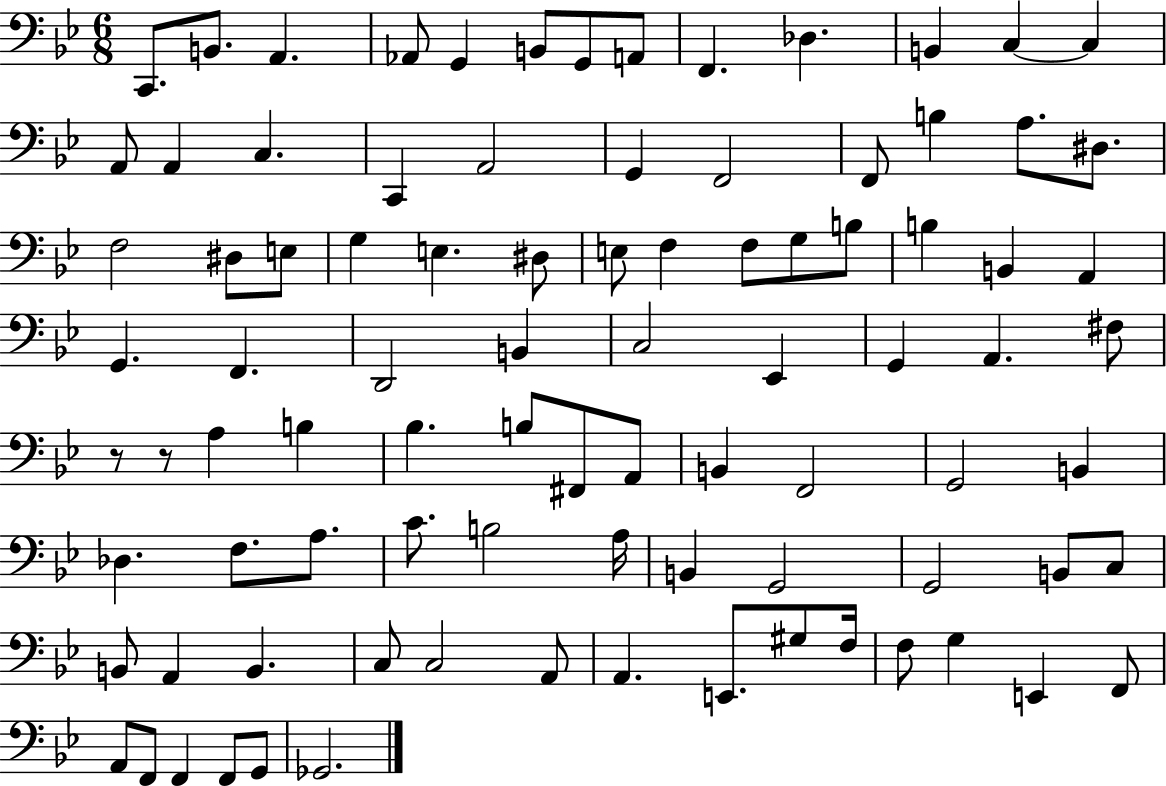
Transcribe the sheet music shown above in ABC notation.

X:1
T:
M:6/8
L:1/8
K:Bb clef=bass
C,,3/2 =B,,3/2 A,,3 | _A,, G,,2 =B,, G,, =A,, | F,,3 _D,3 | =B,,2 C,2- C,2 |
A,, A,,2 C,3 | C,,2 A,,4 | G,,2 F,,4 | F,, =B,2 A,3/2 ^D,3/2 |
F,4 ^D, =E, | G,2 =E,3 ^D, | =E, F,2 F, G, =B, | =B,2 =B,,2 A,,2 |
G,,3 F,,3 | D,,4 =B,,2 | C,4 E,,2 | G,,2 A,,3 ^F, |
z z A,2 =B,2 | B,3 =B, ^F,, A,, | =B,,2 F,,4 | G,,4 =B,,2 |
_D,3 F,3/2 A,3/2 | C3/2 =B,4 A,/2 | =B,,2 G,,4 | G,,4 =B,, C, |
=B,, A,,2 =B,,3 | C, C,4 A,, | A,,3 =E,,3/2 ^G, F,/2 | F, G,2 =E,,2 F,, |
A,, F,, F,,2 F,, G,, | _G,,6 |]